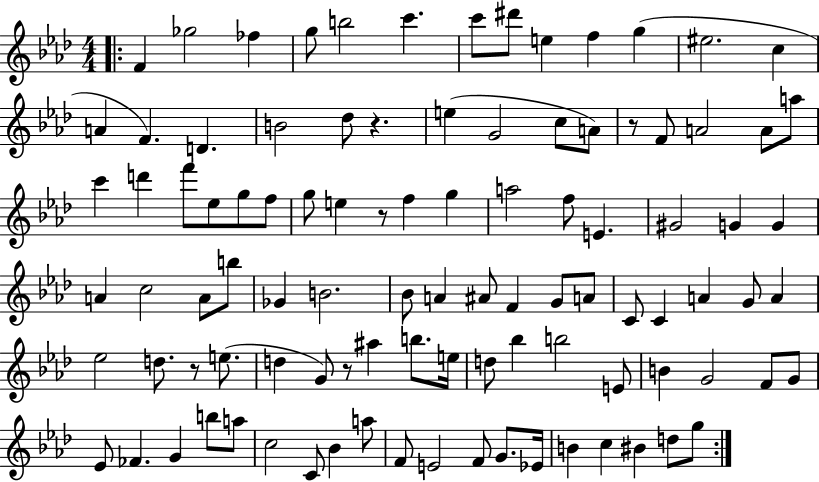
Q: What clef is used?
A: treble